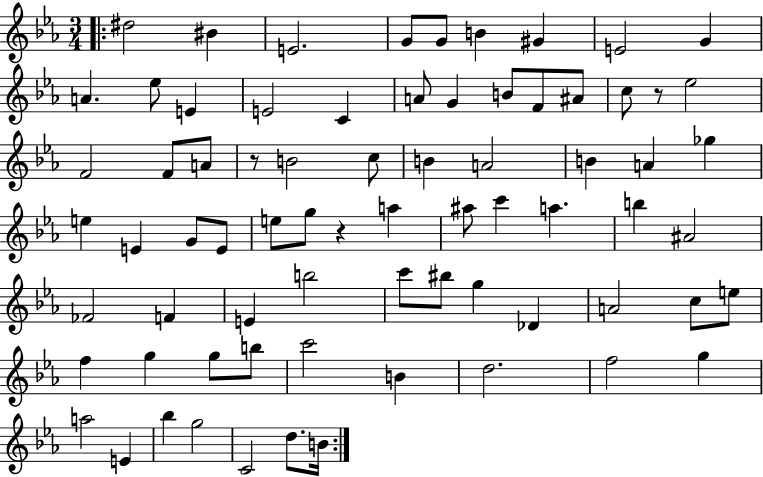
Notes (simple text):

D#5/h B#4/q E4/h. G4/e G4/e B4/q G#4/q E4/h G4/q A4/q. Eb5/e E4/q E4/h C4/q A4/e G4/q B4/e F4/e A#4/e C5/e R/e Eb5/h F4/h F4/e A4/e R/e B4/h C5/e B4/q A4/h B4/q A4/q Gb5/q E5/q E4/q G4/e E4/e E5/e G5/e R/q A5/q A#5/e C6/q A5/q. B5/q A#4/h Fb4/h F4/q E4/q B5/h C6/e B#5/e G5/q Db4/q A4/h C5/e E5/e F5/q G5/q G5/e B5/e C6/h B4/q D5/h. F5/h G5/q A5/h E4/q Bb5/q G5/h C4/h D5/e. B4/s